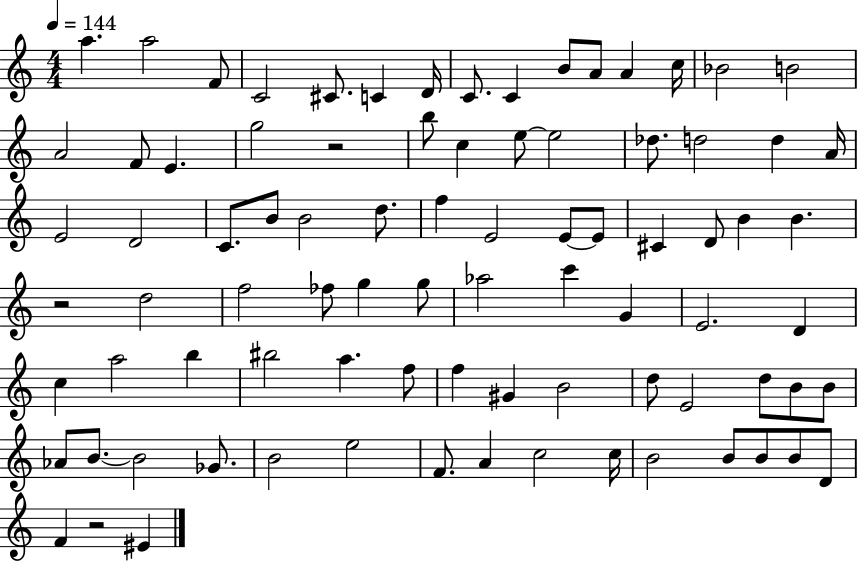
A5/q. A5/h F4/e C4/h C#4/e. C4/q D4/s C4/e. C4/q B4/e A4/e A4/q C5/s Bb4/h B4/h A4/h F4/e E4/q. G5/h R/h B5/e C5/q E5/e E5/h Db5/e. D5/h D5/q A4/s E4/h D4/h C4/e. B4/e B4/h D5/e. F5/q E4/h E4/e E4/e C#4/q D4/e B4/q B4/q. R/h D5/h F5/h Fb5/e G5/q G5/e Ab5/h C6/q G4/q E4/h. D4/q C5/q A5/h B5/q B#5/h A5/q. F5/e F5/q G#4/q B4/h D5/e E4/h D5/e B4/e B4/e Ab4/e B4/e. B4/h Gb4/e. B4/h E5/h F4/e. A4/q C5/h C5/s B4/h B4/e B4/e B4/e D4/e F4/q R/h E#4/q